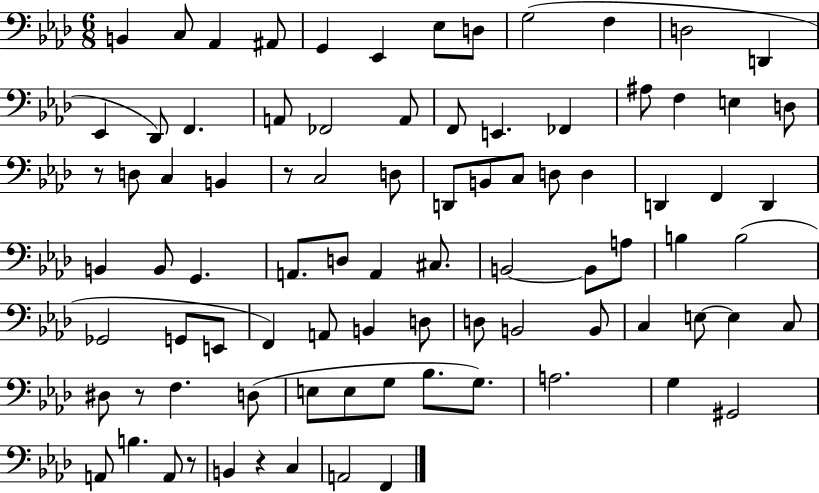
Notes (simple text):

B2/q C3/e Ab2/q A#2/e G2/q Eb2/q Eb3/e D3/e G3/h F3/q D3/h D2/q Eb2/q Db2/e F2/q. A2/e Fb2/h A2/e F2/e E2/q. Fb2/q A#3/e F3/q E3/q D3/e R/e D3/e C3/q B2/q R/e C3/h D3/e D2/e B2/e C3/e D3/e D3/q D2/q F2/q D2/q B2/q B2/e G2/q. A2/e. D3/e A2/q C#3/e. B2/h B2/e A3/e B3/q B3/h Gb2/h G2/e E2/e F2/q A2/e B2/q D3/e D3/e B2/h B2/e C3/q E3/e E3/q C3/e D#3/e R/e F3/q. D3/e E3/e E3/e G3/e Bb3/e. G3/e. A3/h. G3/q G#2/h A2/e B3/q. A2/e R/e B2/q R/q C3/q A2/h F2/q